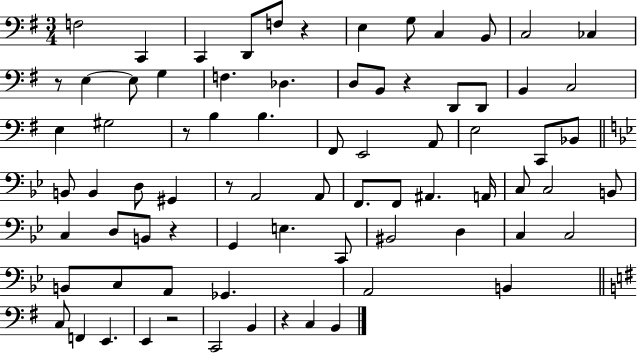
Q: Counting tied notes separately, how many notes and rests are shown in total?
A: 77